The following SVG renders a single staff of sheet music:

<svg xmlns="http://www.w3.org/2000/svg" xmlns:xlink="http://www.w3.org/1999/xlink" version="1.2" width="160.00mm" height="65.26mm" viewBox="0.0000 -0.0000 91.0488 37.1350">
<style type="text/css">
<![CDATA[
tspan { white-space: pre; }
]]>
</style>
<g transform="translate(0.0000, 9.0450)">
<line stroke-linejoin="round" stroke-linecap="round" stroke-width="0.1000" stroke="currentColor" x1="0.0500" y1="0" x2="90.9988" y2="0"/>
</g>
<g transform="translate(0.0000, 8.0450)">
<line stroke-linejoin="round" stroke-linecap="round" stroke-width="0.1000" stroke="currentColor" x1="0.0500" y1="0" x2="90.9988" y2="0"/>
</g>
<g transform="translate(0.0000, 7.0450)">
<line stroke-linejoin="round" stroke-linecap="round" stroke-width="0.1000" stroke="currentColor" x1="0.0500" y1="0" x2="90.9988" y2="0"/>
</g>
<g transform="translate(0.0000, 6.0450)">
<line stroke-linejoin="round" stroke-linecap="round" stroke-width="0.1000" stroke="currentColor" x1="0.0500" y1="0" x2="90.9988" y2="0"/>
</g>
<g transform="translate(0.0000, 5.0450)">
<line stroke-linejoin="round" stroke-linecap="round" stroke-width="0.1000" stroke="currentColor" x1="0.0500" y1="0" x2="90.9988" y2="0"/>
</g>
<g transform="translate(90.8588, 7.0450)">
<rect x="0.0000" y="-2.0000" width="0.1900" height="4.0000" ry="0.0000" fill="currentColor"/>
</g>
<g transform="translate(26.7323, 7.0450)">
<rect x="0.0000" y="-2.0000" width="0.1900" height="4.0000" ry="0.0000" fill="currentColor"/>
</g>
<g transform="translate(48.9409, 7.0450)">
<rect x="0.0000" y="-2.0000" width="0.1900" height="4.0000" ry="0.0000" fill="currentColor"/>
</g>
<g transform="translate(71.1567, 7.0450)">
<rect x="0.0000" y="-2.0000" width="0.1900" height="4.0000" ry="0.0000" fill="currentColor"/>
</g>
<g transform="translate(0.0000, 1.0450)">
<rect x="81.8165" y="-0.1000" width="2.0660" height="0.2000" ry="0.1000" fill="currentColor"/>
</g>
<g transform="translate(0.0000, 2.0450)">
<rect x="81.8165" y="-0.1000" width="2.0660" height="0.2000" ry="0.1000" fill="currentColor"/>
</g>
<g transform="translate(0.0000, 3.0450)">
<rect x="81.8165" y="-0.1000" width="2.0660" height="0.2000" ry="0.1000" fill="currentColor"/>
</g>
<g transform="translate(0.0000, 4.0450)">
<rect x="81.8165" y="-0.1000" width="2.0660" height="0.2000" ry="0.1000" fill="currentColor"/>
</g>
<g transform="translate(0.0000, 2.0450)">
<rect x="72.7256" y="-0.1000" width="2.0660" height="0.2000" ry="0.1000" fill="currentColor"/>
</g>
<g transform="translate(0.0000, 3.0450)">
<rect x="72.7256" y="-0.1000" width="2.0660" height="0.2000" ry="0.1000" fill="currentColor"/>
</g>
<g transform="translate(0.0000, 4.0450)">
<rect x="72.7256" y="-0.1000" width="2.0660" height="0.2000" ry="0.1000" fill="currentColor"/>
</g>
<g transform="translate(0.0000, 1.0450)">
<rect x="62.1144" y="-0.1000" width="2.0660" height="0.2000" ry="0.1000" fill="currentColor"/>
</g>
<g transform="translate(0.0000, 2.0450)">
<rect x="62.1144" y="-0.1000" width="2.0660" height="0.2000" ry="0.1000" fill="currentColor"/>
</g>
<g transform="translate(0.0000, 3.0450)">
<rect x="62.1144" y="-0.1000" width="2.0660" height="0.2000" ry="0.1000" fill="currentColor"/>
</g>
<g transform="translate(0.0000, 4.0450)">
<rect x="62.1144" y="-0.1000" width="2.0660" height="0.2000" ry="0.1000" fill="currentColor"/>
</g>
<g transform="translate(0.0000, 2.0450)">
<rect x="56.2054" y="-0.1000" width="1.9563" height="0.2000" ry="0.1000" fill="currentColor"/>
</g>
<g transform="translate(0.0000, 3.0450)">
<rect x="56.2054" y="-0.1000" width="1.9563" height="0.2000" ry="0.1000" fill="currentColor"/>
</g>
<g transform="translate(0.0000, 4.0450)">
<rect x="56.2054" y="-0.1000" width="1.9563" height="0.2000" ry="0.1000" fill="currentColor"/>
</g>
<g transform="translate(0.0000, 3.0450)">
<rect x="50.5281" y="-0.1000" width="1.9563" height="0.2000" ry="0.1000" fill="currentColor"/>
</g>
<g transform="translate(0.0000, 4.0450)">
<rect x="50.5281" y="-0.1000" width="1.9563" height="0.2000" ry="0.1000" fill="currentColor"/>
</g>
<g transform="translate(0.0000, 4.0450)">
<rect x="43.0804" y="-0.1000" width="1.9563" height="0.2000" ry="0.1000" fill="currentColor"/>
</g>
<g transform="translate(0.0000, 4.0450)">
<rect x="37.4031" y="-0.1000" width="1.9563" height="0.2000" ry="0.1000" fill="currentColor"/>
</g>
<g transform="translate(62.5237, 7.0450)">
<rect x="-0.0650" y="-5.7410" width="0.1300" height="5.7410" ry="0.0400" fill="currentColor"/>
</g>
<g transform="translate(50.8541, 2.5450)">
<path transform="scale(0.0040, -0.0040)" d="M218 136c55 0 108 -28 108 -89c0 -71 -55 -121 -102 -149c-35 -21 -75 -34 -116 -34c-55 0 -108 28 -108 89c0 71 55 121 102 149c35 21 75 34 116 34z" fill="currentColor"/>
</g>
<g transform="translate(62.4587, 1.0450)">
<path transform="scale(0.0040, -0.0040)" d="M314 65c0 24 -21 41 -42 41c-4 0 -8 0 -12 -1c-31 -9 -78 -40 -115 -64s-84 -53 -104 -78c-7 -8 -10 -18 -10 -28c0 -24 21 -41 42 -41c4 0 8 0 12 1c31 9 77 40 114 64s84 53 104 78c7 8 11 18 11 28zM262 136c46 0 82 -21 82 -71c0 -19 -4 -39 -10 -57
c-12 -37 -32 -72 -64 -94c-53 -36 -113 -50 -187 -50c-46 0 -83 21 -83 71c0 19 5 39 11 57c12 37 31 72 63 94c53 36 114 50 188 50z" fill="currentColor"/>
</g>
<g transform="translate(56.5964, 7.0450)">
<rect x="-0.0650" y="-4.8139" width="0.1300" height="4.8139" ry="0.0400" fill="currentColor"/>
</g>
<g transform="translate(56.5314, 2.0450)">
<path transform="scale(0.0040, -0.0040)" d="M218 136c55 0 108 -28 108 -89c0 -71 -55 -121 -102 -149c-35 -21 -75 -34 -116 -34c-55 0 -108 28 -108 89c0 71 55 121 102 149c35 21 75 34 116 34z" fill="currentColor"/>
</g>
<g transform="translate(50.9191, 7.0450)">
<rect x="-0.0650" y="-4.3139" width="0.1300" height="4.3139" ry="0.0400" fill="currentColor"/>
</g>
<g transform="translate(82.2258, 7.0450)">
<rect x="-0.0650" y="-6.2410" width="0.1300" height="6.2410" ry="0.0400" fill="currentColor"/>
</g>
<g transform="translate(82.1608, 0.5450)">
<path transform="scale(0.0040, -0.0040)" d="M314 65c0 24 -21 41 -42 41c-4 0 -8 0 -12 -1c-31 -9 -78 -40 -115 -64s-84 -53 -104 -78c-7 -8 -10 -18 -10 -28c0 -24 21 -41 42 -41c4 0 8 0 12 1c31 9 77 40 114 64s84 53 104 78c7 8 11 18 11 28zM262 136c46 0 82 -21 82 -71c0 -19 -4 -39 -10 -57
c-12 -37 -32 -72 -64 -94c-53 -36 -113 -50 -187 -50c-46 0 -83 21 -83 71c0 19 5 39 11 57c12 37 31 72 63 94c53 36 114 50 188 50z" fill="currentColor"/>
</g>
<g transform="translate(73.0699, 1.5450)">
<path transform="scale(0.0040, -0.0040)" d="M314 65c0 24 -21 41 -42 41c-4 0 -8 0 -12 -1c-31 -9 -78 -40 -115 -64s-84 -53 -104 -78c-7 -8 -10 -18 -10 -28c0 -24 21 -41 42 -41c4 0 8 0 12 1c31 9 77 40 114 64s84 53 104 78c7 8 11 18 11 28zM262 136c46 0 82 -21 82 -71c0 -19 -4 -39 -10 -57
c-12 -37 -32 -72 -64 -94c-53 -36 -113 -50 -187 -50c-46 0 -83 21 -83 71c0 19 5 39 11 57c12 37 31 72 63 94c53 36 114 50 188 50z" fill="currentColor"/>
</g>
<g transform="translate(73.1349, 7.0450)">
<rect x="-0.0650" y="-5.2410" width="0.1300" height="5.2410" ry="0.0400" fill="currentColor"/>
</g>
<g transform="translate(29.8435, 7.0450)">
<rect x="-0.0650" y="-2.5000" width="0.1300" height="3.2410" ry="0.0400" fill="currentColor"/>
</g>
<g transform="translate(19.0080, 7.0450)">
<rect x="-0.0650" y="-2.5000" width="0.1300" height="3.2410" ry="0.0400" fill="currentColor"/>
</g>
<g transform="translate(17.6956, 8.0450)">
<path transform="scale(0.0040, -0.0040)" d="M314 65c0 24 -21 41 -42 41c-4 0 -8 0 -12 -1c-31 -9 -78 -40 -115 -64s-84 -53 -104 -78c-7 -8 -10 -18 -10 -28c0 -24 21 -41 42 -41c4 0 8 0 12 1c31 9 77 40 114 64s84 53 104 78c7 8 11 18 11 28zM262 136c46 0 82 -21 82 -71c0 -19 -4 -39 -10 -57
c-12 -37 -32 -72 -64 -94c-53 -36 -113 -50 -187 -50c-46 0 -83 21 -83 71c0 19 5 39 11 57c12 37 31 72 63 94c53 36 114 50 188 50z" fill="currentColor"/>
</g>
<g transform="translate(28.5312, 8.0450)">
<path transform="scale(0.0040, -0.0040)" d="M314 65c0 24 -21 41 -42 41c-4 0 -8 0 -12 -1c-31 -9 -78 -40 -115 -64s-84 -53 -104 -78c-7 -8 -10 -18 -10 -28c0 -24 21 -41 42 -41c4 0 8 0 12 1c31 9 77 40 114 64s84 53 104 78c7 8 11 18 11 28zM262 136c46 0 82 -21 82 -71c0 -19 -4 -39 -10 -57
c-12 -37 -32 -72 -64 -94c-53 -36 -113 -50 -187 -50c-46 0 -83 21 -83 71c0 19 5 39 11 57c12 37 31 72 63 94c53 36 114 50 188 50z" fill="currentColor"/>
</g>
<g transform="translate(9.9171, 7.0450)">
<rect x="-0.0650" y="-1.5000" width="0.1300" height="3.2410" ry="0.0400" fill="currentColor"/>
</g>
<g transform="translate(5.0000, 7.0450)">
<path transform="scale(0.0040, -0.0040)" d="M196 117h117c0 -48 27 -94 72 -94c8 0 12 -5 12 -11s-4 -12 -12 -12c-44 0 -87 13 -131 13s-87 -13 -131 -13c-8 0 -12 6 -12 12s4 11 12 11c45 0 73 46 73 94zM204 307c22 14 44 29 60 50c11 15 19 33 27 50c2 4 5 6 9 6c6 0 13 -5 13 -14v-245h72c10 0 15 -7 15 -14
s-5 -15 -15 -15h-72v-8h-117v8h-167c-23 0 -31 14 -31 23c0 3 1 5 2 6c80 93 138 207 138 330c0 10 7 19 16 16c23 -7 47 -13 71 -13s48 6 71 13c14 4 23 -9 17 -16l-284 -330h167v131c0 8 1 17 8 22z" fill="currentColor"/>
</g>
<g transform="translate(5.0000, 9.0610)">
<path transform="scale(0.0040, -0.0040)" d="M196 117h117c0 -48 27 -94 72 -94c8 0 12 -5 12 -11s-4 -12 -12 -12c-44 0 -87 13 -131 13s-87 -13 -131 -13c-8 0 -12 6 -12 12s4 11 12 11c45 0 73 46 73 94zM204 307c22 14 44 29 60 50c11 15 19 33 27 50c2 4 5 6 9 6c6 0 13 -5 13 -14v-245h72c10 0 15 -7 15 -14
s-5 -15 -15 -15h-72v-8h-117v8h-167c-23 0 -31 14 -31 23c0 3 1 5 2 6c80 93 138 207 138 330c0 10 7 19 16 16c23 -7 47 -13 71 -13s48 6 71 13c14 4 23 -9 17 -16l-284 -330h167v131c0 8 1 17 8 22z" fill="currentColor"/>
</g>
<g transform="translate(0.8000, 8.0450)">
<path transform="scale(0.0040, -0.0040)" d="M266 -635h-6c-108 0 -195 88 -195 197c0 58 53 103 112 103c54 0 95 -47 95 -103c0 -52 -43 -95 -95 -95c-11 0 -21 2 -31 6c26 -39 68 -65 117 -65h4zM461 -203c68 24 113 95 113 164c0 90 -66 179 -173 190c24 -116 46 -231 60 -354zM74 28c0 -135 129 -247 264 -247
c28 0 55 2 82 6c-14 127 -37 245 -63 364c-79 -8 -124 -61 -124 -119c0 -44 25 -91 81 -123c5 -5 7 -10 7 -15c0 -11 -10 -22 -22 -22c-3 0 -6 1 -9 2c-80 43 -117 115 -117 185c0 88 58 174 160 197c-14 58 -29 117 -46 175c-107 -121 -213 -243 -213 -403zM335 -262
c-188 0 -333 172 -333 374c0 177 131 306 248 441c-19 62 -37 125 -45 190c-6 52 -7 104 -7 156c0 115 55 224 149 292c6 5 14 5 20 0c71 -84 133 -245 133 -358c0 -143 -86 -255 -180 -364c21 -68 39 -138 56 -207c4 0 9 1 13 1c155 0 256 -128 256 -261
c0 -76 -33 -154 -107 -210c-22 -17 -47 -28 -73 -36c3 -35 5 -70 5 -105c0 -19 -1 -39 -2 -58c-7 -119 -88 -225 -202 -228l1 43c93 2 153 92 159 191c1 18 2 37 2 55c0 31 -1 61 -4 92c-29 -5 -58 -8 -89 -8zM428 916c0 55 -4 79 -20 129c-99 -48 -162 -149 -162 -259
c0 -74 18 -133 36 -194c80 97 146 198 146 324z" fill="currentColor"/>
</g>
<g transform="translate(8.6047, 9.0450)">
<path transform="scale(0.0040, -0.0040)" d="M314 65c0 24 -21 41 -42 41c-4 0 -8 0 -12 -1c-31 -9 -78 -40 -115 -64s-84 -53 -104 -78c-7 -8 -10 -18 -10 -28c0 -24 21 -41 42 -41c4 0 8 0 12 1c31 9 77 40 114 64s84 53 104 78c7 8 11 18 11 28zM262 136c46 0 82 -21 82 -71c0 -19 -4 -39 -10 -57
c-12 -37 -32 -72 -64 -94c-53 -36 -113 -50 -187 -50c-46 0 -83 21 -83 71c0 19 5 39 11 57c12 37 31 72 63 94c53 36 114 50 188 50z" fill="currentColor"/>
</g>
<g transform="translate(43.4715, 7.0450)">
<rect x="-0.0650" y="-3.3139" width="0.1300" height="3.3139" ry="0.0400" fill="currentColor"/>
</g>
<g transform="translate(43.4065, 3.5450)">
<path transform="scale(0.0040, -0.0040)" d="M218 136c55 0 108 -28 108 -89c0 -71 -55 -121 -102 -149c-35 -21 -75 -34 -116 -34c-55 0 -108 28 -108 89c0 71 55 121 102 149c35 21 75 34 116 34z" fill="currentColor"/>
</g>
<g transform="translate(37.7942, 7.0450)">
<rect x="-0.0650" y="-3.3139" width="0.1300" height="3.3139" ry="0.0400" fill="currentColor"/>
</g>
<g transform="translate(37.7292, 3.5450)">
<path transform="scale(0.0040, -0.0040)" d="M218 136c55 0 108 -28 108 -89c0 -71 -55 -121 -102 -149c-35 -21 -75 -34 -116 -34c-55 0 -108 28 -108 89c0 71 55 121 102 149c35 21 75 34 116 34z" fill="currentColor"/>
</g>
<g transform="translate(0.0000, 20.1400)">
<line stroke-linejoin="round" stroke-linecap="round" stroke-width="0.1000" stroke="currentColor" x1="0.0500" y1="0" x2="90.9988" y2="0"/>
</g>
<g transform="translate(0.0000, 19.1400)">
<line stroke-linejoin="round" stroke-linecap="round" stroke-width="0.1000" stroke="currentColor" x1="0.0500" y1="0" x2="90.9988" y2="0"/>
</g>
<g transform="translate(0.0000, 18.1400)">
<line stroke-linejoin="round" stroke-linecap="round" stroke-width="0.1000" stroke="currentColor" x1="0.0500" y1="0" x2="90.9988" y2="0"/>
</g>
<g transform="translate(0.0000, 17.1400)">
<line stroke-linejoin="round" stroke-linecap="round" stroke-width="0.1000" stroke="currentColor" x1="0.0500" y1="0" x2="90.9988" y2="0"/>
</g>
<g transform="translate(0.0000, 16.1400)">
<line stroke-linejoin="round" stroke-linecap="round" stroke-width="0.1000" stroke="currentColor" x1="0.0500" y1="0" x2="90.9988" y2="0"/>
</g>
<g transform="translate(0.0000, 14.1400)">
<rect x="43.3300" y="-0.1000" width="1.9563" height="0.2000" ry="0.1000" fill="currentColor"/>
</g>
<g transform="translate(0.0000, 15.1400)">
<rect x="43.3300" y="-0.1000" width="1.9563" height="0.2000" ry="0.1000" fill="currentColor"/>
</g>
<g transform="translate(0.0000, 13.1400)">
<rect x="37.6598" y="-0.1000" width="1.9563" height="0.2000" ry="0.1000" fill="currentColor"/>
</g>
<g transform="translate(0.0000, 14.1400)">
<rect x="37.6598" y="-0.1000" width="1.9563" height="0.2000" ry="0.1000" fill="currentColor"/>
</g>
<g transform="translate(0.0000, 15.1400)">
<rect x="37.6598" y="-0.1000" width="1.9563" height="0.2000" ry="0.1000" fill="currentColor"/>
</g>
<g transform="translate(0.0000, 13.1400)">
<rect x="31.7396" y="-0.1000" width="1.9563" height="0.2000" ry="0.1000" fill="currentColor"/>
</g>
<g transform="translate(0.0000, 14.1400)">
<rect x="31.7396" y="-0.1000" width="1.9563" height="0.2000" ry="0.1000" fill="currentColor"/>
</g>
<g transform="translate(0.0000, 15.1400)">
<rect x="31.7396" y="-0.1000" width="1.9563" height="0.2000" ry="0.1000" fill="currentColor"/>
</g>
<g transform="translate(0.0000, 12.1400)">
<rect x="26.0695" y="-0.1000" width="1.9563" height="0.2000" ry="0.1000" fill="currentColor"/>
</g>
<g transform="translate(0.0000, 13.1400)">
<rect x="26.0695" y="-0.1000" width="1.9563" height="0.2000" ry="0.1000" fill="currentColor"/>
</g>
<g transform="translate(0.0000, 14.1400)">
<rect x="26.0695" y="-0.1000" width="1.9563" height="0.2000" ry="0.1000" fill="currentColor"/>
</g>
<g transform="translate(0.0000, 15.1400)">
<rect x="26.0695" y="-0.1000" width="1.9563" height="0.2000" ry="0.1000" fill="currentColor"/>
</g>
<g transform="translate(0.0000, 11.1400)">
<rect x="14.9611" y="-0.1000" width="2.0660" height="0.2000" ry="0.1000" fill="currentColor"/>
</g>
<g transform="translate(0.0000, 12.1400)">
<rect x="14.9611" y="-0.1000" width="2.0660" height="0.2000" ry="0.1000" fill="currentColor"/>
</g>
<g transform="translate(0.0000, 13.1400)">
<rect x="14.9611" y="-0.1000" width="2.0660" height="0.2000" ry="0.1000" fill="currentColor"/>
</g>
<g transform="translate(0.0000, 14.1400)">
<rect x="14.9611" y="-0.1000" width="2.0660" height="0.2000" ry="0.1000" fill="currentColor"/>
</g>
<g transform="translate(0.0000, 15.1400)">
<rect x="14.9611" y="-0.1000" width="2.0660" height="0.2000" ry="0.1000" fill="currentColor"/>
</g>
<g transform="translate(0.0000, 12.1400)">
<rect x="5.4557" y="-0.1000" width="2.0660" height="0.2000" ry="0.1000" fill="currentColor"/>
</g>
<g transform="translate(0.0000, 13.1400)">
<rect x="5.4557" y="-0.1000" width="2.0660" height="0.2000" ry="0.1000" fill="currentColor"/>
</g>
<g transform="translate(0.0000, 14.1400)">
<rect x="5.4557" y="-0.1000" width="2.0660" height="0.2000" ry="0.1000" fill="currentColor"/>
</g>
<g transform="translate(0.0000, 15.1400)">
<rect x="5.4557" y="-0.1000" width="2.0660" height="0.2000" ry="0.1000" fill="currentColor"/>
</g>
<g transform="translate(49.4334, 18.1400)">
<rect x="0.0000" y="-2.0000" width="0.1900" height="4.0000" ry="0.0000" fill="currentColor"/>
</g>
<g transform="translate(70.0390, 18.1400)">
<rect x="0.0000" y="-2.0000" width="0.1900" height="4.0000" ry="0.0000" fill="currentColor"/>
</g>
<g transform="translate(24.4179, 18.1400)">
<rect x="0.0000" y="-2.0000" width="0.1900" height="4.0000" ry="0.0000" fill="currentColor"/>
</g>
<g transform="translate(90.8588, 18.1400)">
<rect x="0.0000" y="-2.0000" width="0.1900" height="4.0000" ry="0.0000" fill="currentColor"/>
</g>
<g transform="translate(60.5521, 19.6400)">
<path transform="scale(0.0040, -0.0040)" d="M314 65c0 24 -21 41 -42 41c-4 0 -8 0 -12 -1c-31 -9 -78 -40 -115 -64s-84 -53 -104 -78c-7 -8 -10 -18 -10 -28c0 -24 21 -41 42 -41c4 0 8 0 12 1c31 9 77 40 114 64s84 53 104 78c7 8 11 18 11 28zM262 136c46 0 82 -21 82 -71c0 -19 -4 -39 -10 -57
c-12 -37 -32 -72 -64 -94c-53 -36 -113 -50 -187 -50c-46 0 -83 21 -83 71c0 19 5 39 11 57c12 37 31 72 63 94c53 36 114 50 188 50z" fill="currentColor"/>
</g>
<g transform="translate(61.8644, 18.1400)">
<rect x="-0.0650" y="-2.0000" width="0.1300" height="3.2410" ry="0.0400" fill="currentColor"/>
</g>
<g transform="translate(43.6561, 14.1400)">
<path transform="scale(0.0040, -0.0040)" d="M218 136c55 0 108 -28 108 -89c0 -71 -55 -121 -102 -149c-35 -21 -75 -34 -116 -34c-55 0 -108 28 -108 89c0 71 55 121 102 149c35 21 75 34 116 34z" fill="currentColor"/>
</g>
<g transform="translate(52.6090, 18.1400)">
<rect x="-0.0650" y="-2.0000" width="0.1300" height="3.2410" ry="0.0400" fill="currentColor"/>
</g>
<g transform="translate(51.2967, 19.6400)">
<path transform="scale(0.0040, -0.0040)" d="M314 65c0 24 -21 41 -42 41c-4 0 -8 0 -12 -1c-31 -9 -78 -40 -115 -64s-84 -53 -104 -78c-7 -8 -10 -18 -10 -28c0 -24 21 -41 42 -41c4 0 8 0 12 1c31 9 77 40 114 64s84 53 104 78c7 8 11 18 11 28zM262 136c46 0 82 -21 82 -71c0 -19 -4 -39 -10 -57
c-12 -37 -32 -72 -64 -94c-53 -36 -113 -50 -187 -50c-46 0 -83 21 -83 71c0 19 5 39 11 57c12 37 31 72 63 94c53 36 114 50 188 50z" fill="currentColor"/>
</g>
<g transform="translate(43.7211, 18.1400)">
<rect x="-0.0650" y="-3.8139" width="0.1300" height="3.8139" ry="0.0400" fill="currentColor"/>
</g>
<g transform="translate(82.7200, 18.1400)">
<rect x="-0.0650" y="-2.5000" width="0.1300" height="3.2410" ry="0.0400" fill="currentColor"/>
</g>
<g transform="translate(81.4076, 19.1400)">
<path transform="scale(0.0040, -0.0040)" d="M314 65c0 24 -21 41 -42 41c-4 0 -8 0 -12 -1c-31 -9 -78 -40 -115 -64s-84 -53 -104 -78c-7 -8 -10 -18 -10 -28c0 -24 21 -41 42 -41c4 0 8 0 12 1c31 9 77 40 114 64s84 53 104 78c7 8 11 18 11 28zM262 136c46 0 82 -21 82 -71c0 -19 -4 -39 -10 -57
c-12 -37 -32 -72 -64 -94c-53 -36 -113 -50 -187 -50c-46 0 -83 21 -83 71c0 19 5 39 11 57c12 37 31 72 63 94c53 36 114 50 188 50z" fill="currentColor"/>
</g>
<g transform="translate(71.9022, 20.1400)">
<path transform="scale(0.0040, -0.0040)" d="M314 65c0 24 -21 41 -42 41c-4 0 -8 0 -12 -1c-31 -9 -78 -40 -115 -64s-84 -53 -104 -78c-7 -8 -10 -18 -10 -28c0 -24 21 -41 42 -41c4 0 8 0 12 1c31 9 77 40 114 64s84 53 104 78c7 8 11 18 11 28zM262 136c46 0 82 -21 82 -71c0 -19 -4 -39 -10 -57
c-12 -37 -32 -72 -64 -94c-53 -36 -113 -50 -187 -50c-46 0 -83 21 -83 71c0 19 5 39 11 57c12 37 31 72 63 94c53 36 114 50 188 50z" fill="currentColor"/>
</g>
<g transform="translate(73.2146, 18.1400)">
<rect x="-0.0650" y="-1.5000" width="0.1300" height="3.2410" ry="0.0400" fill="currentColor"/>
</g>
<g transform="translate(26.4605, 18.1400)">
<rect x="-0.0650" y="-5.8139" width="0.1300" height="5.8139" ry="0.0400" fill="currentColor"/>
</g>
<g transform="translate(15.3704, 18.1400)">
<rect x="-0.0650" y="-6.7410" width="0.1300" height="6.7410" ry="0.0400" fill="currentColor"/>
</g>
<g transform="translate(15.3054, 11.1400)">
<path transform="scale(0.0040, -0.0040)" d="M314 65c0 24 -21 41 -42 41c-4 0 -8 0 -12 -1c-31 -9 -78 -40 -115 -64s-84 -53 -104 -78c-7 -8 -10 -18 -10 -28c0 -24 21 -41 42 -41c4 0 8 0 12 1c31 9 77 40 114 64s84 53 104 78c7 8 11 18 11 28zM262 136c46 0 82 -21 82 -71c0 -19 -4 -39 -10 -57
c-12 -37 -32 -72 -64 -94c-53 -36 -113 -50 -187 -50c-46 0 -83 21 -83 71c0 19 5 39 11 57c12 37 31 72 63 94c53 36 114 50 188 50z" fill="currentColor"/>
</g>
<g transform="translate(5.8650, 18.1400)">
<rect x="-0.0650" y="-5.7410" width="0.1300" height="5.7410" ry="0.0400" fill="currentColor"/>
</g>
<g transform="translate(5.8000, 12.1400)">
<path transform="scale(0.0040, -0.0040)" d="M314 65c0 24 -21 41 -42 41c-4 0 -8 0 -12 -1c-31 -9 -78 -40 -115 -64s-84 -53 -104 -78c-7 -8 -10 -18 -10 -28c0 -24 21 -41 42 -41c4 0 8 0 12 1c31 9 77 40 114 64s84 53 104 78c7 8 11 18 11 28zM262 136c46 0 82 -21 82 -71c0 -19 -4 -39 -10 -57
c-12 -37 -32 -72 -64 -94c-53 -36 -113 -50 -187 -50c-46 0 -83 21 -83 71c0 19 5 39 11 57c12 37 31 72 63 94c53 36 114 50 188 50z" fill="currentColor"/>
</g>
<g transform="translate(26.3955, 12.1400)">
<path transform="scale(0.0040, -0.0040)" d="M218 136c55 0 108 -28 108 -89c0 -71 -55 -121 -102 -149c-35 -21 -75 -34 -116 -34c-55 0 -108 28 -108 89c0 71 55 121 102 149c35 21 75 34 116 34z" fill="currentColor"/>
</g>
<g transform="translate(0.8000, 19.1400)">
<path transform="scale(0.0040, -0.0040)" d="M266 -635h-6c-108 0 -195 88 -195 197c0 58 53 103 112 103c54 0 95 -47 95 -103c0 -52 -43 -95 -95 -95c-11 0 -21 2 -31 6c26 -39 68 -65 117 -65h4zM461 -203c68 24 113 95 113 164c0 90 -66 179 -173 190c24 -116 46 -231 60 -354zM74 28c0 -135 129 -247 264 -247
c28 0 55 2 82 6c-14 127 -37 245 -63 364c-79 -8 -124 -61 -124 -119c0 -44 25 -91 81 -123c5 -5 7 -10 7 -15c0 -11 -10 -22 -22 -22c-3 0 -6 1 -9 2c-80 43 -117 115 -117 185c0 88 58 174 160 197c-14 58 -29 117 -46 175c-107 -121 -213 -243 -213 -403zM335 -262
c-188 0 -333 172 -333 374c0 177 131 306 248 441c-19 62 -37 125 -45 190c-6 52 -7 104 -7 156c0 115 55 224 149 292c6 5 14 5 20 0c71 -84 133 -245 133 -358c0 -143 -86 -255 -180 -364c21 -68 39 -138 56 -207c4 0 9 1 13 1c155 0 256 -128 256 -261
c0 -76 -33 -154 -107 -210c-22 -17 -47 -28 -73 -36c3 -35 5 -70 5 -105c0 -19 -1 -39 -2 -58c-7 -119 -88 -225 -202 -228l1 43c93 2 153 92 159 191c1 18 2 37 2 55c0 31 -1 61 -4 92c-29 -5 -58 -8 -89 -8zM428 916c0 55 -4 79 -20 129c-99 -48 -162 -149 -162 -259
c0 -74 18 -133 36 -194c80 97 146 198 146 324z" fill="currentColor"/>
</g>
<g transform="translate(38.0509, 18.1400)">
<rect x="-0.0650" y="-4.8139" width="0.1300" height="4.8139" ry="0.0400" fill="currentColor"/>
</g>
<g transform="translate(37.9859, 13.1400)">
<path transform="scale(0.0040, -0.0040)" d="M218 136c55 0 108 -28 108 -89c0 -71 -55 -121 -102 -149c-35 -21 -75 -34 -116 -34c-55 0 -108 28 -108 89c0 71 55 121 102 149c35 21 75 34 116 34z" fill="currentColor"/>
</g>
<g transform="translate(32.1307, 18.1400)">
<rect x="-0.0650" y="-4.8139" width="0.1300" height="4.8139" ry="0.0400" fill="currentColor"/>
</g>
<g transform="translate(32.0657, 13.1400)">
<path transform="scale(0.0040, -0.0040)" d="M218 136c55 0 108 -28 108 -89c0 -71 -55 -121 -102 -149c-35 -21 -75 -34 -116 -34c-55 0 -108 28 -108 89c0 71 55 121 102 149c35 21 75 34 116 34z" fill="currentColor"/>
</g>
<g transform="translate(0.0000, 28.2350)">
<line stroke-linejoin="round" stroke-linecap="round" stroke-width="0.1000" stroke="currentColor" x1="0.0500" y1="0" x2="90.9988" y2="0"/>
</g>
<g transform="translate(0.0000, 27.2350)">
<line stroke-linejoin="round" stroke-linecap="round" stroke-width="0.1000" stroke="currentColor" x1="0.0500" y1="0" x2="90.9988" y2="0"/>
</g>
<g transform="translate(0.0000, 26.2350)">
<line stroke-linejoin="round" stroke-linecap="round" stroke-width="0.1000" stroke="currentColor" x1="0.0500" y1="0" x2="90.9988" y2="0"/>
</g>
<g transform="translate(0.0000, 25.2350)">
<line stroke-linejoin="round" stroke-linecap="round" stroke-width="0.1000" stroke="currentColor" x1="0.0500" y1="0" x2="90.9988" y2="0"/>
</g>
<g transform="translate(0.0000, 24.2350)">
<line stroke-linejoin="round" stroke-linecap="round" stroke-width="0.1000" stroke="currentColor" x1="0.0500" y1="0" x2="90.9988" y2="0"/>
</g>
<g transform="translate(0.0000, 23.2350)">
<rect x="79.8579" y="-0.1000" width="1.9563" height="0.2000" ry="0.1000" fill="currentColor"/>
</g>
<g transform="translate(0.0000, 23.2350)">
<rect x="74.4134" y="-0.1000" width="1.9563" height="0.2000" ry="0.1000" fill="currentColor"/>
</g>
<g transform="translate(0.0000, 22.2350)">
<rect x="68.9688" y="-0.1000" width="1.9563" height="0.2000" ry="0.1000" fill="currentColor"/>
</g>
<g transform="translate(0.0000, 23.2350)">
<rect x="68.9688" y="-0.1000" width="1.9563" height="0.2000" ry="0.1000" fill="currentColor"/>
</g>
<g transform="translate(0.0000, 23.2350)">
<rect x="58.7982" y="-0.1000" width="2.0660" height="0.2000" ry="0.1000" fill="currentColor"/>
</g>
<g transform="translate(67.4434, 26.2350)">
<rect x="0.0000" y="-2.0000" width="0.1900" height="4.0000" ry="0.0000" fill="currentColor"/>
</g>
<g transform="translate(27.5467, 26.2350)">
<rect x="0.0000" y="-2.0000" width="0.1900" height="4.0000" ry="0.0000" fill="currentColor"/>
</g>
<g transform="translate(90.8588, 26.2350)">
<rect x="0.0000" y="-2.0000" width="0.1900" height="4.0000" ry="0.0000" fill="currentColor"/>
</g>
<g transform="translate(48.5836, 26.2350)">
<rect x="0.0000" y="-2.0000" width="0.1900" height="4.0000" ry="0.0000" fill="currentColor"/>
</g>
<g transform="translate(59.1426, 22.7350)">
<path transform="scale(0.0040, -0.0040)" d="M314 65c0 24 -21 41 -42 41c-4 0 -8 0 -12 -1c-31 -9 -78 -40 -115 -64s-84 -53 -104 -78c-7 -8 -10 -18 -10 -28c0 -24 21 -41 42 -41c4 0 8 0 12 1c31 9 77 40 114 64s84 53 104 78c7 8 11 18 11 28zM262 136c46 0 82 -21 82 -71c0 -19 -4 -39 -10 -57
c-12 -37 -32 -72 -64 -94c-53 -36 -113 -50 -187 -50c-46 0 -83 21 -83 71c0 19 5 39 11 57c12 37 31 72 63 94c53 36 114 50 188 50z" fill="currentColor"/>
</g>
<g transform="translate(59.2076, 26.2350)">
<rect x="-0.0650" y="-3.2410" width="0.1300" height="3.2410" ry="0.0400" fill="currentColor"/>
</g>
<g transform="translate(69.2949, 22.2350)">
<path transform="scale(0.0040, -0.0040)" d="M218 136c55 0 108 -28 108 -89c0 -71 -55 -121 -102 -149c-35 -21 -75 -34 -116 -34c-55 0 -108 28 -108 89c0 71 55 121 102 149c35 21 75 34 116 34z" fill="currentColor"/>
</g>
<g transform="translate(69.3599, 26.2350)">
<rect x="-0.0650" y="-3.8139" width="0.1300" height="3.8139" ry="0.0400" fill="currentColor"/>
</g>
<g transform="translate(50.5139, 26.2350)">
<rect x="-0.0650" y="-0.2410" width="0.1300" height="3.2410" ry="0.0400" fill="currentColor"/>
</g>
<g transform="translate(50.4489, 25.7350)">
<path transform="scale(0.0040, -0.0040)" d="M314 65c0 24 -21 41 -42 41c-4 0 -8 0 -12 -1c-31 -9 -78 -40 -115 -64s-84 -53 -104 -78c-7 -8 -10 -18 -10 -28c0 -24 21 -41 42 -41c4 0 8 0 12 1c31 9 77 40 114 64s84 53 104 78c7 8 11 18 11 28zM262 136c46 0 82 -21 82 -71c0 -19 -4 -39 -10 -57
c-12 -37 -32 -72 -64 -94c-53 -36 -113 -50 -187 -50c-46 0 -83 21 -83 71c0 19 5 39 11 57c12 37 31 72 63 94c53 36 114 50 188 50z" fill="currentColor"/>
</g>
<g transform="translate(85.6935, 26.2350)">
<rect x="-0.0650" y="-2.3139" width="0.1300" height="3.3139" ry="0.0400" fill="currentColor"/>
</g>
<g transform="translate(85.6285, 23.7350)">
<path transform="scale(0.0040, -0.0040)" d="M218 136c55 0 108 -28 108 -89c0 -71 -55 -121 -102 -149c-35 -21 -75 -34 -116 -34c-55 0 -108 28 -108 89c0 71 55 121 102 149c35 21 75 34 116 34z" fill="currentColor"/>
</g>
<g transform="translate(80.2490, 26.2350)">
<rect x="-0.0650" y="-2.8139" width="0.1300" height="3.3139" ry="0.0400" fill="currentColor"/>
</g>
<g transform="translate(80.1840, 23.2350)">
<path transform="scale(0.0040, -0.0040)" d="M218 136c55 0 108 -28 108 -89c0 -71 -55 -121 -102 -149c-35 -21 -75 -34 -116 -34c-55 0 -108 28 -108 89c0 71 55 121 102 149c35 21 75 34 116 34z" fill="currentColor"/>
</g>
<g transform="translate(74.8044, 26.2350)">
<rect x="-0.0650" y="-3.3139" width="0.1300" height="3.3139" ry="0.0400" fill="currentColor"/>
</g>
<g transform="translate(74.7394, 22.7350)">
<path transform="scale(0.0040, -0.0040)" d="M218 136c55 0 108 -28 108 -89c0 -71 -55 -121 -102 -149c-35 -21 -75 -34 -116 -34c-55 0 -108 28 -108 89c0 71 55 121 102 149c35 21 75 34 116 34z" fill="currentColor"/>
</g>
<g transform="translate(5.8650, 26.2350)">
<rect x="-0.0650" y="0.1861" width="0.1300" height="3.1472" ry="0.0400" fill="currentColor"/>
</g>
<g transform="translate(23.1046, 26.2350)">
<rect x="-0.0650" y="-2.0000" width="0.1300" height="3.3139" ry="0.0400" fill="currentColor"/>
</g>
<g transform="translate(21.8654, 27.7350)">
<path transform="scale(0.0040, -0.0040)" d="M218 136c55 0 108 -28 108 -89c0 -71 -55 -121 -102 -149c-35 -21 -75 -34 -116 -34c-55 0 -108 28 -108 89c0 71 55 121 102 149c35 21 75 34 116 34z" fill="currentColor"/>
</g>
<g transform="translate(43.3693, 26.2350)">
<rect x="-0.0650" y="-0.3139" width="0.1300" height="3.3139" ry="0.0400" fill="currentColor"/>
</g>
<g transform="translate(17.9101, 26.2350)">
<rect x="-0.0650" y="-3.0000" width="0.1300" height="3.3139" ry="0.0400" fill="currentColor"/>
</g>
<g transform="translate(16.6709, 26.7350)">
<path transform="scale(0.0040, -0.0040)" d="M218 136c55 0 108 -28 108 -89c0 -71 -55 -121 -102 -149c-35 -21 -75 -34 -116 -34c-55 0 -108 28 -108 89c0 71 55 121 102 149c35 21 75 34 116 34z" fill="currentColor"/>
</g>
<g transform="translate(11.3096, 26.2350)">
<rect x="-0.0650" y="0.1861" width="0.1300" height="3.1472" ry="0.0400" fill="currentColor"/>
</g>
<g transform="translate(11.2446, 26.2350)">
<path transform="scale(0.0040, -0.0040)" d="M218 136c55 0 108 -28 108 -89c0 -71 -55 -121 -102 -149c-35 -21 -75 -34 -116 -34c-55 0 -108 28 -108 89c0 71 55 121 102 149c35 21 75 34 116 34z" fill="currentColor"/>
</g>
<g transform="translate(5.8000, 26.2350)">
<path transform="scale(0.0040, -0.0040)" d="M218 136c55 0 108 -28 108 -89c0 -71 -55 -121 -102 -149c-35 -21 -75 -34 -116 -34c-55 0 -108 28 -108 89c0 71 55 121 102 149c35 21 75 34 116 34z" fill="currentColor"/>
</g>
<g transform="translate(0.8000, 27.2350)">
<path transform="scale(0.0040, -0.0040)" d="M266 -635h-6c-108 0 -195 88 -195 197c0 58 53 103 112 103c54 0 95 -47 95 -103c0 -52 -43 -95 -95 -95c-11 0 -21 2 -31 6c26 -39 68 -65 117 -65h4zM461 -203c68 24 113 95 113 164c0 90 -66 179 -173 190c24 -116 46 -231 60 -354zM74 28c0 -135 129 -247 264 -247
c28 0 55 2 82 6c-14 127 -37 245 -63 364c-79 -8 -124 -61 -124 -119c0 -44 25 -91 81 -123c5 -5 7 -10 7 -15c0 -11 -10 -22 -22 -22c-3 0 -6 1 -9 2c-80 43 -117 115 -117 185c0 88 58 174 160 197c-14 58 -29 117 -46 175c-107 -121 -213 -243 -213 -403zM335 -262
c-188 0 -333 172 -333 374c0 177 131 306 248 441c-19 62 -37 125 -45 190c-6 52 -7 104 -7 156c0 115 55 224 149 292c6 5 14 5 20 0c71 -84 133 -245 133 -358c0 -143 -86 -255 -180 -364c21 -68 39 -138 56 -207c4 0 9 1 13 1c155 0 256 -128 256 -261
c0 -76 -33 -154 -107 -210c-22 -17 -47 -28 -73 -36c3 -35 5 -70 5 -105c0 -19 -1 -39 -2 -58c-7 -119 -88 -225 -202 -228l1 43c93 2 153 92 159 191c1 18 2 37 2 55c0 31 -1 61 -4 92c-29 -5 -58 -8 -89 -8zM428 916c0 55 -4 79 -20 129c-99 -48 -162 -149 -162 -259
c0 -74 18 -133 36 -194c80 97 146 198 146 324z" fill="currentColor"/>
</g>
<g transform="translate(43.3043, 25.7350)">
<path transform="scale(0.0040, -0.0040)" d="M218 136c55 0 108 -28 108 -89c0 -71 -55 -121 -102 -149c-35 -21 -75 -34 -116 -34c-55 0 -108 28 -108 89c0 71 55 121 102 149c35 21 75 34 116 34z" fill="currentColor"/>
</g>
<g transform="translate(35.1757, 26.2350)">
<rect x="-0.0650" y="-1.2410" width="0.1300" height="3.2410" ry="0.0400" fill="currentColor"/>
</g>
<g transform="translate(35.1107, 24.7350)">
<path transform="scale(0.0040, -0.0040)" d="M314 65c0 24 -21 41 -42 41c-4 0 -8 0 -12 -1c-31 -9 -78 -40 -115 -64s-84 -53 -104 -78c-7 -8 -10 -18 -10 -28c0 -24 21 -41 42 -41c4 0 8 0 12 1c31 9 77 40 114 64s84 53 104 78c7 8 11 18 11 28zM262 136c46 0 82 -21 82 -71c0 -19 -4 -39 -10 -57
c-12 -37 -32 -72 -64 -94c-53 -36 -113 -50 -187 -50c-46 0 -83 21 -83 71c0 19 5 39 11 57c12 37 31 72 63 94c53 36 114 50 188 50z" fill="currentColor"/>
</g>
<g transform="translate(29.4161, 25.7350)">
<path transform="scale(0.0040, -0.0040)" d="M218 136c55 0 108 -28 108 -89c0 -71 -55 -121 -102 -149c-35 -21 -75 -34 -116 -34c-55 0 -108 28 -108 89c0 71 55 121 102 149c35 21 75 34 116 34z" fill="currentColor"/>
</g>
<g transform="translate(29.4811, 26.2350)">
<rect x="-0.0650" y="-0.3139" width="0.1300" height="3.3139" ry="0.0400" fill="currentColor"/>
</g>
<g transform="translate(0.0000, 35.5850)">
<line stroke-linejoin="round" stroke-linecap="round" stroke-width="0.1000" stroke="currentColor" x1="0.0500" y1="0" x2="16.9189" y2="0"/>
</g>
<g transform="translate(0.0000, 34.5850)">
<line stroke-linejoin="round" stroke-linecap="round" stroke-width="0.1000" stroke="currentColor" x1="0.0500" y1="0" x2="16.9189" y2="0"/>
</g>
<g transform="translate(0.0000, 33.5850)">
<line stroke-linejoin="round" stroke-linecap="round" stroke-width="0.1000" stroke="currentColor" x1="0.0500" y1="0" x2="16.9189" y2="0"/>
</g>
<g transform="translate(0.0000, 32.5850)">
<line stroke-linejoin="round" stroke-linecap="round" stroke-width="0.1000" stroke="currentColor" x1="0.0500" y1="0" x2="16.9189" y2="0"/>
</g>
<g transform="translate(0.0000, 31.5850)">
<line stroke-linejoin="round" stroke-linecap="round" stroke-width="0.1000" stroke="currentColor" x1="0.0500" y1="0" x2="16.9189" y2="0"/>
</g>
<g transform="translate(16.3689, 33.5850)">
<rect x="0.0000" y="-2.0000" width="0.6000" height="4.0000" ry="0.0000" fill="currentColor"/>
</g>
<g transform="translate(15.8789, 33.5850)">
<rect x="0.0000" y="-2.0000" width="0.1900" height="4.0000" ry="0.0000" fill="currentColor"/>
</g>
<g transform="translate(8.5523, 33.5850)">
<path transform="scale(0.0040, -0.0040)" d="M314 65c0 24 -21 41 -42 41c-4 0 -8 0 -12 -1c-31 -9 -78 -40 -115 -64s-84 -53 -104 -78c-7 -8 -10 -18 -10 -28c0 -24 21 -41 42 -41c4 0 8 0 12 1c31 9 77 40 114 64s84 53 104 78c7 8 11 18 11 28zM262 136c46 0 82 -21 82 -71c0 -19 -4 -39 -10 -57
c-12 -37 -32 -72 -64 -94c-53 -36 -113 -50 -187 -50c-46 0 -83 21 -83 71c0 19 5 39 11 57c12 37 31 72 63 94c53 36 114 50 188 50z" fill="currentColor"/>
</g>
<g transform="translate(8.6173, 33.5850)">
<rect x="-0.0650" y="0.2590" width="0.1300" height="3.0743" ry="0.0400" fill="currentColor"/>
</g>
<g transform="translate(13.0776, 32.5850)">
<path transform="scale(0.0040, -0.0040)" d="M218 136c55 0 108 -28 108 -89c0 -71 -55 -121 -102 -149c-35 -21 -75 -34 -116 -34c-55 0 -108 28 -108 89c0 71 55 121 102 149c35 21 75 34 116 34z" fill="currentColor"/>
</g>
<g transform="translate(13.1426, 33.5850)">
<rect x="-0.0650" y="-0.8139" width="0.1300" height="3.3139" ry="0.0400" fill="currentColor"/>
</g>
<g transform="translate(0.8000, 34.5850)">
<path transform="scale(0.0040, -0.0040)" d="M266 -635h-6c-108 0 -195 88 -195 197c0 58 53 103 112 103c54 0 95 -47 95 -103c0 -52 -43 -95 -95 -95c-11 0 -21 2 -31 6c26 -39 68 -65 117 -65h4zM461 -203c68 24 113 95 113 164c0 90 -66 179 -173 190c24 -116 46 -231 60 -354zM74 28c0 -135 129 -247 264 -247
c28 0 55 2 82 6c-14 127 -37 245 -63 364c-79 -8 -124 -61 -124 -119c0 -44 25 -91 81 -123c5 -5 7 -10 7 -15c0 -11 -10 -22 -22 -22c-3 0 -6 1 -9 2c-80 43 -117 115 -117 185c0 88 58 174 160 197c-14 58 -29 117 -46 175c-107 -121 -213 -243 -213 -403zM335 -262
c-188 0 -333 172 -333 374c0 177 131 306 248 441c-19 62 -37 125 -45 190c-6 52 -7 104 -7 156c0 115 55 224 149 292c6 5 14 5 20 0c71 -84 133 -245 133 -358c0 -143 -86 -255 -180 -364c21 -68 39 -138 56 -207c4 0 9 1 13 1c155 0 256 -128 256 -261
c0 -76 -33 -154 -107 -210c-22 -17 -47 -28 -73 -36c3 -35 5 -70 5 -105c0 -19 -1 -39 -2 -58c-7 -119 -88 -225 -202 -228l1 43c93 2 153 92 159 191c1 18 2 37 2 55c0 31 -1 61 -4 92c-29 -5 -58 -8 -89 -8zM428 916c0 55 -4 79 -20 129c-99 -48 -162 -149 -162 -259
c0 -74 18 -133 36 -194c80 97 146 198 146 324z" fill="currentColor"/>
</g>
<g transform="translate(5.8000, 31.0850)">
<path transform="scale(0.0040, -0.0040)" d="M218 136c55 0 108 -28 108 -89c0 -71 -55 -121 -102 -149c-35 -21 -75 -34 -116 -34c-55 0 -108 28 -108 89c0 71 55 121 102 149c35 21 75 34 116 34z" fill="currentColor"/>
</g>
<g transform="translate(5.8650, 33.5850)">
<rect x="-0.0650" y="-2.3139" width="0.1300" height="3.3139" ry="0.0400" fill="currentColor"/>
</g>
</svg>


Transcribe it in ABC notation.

X:1
T:
M:4/4
L:1/8
K:C
E4 G4 | G4 b2 b2 | d'2 e'2 g'4 | f'4 a'4 |
g'4 b'4 | g'2 e'2 e'2 c'2 | F4 F4 | E4 G4 |
B2 B2 A2 F2 | c2 e4 c2 | c4 b4 | c'2 b2 a2 g2 |
g2 B4 d2 |]